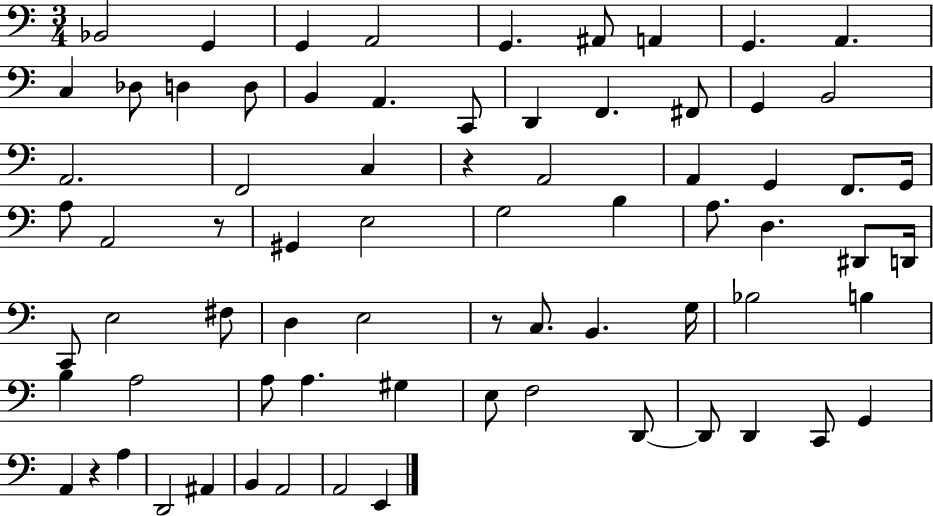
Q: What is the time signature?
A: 3/4